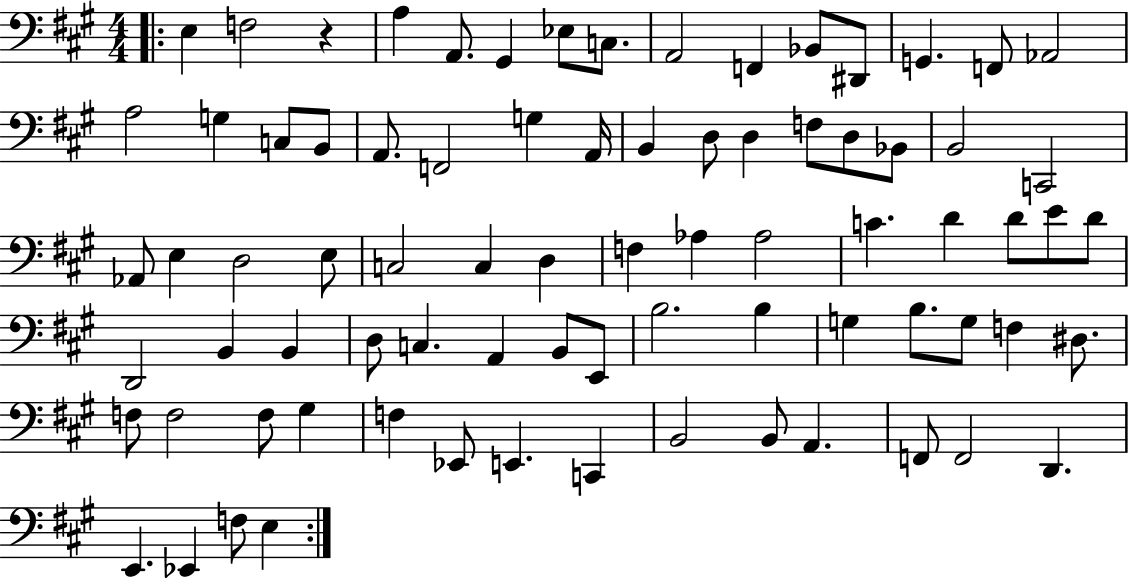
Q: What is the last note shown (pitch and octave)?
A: E3